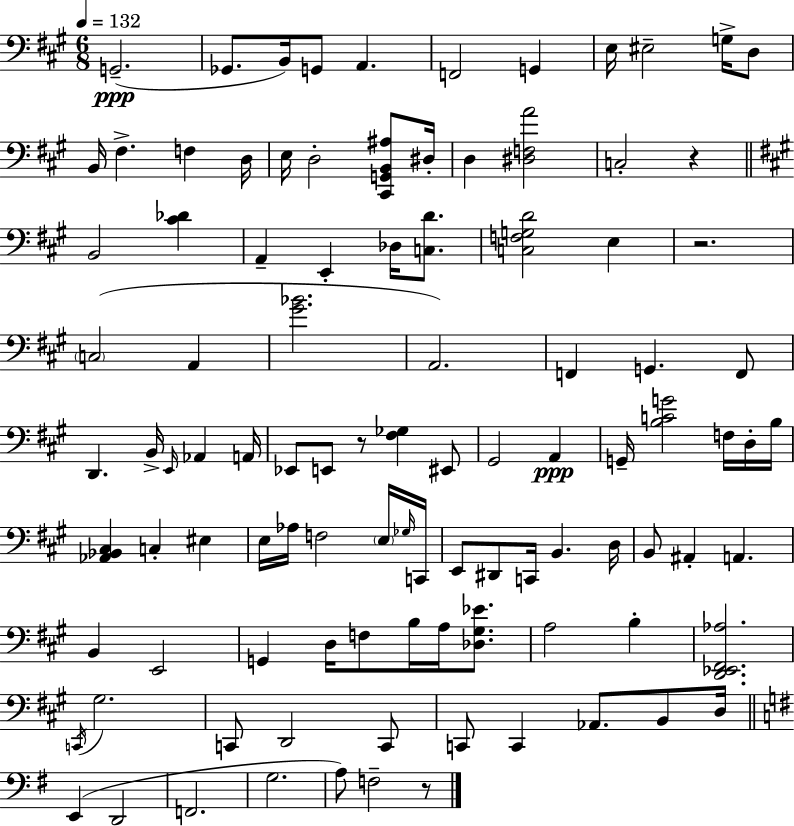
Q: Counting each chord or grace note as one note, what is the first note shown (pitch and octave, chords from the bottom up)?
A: G2